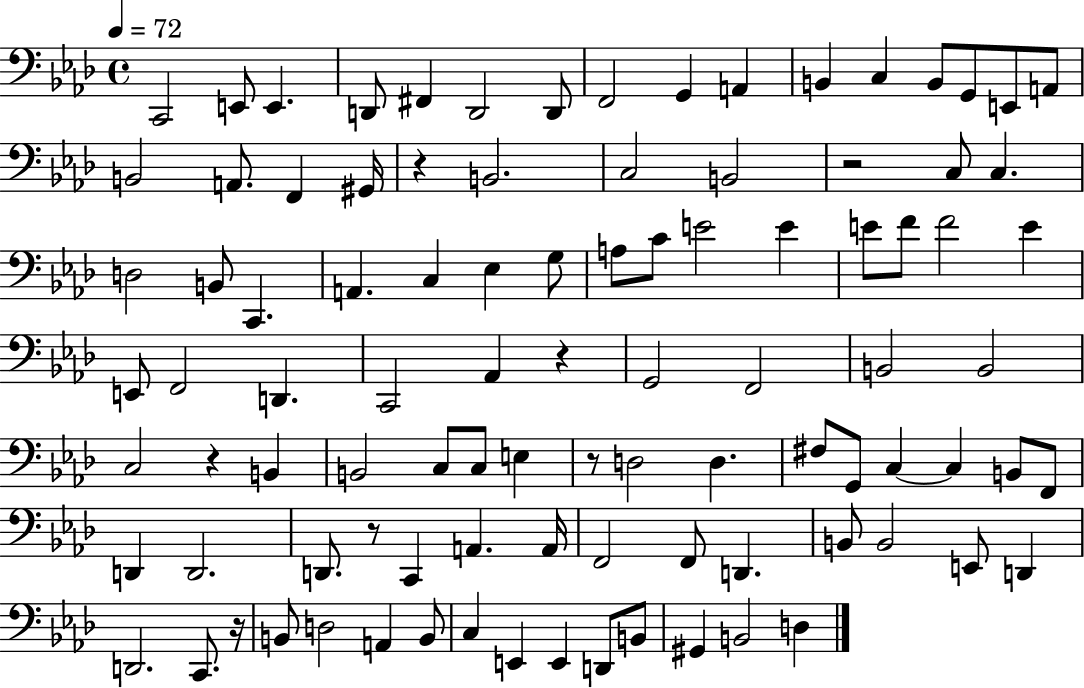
X:1
T:
M:C
L:1/8
Q:1/4=72
K:Ab clef=bass
C,,4 =E,, =E,,3 | =D,, ^F,,2 =D,,4 =D,, | F,,4 G,,2 =A,,2 | =B,,2 C,2 =B,, G,, =E,, =A,, |
=B,,4 =A,,3/2 F,,2 ^G,,/2 | z2 =B,,6 | C,4 =B,,4 | z4 C, C,3 |
=D,4 =B,, C,,3 | =A,,3 C,2 E,2 G, | =A, C =E4 =E2 | =E F F4 =E2 |
=E,, F,,4 =D,,3 | C,,4 A,,2 z2 | G,,4 F,,4 | =B,,4 =B,,4 |
C,4 z2 =B,,2 | =B,,4 C, C, =E,2 | z =D,4 =D,3 | ^F, G,, C,2- C,2 =B,, =F,, |
=D,,2 =D,,6 | =D,,3/2 z C,,2 =A,,3 =A,,/2 | F,,4 F,, =D,,3 | =B,, =B,,4 =E,, =D,,2 |
=D,,6 C,,3/2 z/2 | =B,, =D,4 =A,,2 =B,, | C,2 =E,,2 =E,,2 =D,, =B,, | ^G,,2 =B,,4 =D,2 |]